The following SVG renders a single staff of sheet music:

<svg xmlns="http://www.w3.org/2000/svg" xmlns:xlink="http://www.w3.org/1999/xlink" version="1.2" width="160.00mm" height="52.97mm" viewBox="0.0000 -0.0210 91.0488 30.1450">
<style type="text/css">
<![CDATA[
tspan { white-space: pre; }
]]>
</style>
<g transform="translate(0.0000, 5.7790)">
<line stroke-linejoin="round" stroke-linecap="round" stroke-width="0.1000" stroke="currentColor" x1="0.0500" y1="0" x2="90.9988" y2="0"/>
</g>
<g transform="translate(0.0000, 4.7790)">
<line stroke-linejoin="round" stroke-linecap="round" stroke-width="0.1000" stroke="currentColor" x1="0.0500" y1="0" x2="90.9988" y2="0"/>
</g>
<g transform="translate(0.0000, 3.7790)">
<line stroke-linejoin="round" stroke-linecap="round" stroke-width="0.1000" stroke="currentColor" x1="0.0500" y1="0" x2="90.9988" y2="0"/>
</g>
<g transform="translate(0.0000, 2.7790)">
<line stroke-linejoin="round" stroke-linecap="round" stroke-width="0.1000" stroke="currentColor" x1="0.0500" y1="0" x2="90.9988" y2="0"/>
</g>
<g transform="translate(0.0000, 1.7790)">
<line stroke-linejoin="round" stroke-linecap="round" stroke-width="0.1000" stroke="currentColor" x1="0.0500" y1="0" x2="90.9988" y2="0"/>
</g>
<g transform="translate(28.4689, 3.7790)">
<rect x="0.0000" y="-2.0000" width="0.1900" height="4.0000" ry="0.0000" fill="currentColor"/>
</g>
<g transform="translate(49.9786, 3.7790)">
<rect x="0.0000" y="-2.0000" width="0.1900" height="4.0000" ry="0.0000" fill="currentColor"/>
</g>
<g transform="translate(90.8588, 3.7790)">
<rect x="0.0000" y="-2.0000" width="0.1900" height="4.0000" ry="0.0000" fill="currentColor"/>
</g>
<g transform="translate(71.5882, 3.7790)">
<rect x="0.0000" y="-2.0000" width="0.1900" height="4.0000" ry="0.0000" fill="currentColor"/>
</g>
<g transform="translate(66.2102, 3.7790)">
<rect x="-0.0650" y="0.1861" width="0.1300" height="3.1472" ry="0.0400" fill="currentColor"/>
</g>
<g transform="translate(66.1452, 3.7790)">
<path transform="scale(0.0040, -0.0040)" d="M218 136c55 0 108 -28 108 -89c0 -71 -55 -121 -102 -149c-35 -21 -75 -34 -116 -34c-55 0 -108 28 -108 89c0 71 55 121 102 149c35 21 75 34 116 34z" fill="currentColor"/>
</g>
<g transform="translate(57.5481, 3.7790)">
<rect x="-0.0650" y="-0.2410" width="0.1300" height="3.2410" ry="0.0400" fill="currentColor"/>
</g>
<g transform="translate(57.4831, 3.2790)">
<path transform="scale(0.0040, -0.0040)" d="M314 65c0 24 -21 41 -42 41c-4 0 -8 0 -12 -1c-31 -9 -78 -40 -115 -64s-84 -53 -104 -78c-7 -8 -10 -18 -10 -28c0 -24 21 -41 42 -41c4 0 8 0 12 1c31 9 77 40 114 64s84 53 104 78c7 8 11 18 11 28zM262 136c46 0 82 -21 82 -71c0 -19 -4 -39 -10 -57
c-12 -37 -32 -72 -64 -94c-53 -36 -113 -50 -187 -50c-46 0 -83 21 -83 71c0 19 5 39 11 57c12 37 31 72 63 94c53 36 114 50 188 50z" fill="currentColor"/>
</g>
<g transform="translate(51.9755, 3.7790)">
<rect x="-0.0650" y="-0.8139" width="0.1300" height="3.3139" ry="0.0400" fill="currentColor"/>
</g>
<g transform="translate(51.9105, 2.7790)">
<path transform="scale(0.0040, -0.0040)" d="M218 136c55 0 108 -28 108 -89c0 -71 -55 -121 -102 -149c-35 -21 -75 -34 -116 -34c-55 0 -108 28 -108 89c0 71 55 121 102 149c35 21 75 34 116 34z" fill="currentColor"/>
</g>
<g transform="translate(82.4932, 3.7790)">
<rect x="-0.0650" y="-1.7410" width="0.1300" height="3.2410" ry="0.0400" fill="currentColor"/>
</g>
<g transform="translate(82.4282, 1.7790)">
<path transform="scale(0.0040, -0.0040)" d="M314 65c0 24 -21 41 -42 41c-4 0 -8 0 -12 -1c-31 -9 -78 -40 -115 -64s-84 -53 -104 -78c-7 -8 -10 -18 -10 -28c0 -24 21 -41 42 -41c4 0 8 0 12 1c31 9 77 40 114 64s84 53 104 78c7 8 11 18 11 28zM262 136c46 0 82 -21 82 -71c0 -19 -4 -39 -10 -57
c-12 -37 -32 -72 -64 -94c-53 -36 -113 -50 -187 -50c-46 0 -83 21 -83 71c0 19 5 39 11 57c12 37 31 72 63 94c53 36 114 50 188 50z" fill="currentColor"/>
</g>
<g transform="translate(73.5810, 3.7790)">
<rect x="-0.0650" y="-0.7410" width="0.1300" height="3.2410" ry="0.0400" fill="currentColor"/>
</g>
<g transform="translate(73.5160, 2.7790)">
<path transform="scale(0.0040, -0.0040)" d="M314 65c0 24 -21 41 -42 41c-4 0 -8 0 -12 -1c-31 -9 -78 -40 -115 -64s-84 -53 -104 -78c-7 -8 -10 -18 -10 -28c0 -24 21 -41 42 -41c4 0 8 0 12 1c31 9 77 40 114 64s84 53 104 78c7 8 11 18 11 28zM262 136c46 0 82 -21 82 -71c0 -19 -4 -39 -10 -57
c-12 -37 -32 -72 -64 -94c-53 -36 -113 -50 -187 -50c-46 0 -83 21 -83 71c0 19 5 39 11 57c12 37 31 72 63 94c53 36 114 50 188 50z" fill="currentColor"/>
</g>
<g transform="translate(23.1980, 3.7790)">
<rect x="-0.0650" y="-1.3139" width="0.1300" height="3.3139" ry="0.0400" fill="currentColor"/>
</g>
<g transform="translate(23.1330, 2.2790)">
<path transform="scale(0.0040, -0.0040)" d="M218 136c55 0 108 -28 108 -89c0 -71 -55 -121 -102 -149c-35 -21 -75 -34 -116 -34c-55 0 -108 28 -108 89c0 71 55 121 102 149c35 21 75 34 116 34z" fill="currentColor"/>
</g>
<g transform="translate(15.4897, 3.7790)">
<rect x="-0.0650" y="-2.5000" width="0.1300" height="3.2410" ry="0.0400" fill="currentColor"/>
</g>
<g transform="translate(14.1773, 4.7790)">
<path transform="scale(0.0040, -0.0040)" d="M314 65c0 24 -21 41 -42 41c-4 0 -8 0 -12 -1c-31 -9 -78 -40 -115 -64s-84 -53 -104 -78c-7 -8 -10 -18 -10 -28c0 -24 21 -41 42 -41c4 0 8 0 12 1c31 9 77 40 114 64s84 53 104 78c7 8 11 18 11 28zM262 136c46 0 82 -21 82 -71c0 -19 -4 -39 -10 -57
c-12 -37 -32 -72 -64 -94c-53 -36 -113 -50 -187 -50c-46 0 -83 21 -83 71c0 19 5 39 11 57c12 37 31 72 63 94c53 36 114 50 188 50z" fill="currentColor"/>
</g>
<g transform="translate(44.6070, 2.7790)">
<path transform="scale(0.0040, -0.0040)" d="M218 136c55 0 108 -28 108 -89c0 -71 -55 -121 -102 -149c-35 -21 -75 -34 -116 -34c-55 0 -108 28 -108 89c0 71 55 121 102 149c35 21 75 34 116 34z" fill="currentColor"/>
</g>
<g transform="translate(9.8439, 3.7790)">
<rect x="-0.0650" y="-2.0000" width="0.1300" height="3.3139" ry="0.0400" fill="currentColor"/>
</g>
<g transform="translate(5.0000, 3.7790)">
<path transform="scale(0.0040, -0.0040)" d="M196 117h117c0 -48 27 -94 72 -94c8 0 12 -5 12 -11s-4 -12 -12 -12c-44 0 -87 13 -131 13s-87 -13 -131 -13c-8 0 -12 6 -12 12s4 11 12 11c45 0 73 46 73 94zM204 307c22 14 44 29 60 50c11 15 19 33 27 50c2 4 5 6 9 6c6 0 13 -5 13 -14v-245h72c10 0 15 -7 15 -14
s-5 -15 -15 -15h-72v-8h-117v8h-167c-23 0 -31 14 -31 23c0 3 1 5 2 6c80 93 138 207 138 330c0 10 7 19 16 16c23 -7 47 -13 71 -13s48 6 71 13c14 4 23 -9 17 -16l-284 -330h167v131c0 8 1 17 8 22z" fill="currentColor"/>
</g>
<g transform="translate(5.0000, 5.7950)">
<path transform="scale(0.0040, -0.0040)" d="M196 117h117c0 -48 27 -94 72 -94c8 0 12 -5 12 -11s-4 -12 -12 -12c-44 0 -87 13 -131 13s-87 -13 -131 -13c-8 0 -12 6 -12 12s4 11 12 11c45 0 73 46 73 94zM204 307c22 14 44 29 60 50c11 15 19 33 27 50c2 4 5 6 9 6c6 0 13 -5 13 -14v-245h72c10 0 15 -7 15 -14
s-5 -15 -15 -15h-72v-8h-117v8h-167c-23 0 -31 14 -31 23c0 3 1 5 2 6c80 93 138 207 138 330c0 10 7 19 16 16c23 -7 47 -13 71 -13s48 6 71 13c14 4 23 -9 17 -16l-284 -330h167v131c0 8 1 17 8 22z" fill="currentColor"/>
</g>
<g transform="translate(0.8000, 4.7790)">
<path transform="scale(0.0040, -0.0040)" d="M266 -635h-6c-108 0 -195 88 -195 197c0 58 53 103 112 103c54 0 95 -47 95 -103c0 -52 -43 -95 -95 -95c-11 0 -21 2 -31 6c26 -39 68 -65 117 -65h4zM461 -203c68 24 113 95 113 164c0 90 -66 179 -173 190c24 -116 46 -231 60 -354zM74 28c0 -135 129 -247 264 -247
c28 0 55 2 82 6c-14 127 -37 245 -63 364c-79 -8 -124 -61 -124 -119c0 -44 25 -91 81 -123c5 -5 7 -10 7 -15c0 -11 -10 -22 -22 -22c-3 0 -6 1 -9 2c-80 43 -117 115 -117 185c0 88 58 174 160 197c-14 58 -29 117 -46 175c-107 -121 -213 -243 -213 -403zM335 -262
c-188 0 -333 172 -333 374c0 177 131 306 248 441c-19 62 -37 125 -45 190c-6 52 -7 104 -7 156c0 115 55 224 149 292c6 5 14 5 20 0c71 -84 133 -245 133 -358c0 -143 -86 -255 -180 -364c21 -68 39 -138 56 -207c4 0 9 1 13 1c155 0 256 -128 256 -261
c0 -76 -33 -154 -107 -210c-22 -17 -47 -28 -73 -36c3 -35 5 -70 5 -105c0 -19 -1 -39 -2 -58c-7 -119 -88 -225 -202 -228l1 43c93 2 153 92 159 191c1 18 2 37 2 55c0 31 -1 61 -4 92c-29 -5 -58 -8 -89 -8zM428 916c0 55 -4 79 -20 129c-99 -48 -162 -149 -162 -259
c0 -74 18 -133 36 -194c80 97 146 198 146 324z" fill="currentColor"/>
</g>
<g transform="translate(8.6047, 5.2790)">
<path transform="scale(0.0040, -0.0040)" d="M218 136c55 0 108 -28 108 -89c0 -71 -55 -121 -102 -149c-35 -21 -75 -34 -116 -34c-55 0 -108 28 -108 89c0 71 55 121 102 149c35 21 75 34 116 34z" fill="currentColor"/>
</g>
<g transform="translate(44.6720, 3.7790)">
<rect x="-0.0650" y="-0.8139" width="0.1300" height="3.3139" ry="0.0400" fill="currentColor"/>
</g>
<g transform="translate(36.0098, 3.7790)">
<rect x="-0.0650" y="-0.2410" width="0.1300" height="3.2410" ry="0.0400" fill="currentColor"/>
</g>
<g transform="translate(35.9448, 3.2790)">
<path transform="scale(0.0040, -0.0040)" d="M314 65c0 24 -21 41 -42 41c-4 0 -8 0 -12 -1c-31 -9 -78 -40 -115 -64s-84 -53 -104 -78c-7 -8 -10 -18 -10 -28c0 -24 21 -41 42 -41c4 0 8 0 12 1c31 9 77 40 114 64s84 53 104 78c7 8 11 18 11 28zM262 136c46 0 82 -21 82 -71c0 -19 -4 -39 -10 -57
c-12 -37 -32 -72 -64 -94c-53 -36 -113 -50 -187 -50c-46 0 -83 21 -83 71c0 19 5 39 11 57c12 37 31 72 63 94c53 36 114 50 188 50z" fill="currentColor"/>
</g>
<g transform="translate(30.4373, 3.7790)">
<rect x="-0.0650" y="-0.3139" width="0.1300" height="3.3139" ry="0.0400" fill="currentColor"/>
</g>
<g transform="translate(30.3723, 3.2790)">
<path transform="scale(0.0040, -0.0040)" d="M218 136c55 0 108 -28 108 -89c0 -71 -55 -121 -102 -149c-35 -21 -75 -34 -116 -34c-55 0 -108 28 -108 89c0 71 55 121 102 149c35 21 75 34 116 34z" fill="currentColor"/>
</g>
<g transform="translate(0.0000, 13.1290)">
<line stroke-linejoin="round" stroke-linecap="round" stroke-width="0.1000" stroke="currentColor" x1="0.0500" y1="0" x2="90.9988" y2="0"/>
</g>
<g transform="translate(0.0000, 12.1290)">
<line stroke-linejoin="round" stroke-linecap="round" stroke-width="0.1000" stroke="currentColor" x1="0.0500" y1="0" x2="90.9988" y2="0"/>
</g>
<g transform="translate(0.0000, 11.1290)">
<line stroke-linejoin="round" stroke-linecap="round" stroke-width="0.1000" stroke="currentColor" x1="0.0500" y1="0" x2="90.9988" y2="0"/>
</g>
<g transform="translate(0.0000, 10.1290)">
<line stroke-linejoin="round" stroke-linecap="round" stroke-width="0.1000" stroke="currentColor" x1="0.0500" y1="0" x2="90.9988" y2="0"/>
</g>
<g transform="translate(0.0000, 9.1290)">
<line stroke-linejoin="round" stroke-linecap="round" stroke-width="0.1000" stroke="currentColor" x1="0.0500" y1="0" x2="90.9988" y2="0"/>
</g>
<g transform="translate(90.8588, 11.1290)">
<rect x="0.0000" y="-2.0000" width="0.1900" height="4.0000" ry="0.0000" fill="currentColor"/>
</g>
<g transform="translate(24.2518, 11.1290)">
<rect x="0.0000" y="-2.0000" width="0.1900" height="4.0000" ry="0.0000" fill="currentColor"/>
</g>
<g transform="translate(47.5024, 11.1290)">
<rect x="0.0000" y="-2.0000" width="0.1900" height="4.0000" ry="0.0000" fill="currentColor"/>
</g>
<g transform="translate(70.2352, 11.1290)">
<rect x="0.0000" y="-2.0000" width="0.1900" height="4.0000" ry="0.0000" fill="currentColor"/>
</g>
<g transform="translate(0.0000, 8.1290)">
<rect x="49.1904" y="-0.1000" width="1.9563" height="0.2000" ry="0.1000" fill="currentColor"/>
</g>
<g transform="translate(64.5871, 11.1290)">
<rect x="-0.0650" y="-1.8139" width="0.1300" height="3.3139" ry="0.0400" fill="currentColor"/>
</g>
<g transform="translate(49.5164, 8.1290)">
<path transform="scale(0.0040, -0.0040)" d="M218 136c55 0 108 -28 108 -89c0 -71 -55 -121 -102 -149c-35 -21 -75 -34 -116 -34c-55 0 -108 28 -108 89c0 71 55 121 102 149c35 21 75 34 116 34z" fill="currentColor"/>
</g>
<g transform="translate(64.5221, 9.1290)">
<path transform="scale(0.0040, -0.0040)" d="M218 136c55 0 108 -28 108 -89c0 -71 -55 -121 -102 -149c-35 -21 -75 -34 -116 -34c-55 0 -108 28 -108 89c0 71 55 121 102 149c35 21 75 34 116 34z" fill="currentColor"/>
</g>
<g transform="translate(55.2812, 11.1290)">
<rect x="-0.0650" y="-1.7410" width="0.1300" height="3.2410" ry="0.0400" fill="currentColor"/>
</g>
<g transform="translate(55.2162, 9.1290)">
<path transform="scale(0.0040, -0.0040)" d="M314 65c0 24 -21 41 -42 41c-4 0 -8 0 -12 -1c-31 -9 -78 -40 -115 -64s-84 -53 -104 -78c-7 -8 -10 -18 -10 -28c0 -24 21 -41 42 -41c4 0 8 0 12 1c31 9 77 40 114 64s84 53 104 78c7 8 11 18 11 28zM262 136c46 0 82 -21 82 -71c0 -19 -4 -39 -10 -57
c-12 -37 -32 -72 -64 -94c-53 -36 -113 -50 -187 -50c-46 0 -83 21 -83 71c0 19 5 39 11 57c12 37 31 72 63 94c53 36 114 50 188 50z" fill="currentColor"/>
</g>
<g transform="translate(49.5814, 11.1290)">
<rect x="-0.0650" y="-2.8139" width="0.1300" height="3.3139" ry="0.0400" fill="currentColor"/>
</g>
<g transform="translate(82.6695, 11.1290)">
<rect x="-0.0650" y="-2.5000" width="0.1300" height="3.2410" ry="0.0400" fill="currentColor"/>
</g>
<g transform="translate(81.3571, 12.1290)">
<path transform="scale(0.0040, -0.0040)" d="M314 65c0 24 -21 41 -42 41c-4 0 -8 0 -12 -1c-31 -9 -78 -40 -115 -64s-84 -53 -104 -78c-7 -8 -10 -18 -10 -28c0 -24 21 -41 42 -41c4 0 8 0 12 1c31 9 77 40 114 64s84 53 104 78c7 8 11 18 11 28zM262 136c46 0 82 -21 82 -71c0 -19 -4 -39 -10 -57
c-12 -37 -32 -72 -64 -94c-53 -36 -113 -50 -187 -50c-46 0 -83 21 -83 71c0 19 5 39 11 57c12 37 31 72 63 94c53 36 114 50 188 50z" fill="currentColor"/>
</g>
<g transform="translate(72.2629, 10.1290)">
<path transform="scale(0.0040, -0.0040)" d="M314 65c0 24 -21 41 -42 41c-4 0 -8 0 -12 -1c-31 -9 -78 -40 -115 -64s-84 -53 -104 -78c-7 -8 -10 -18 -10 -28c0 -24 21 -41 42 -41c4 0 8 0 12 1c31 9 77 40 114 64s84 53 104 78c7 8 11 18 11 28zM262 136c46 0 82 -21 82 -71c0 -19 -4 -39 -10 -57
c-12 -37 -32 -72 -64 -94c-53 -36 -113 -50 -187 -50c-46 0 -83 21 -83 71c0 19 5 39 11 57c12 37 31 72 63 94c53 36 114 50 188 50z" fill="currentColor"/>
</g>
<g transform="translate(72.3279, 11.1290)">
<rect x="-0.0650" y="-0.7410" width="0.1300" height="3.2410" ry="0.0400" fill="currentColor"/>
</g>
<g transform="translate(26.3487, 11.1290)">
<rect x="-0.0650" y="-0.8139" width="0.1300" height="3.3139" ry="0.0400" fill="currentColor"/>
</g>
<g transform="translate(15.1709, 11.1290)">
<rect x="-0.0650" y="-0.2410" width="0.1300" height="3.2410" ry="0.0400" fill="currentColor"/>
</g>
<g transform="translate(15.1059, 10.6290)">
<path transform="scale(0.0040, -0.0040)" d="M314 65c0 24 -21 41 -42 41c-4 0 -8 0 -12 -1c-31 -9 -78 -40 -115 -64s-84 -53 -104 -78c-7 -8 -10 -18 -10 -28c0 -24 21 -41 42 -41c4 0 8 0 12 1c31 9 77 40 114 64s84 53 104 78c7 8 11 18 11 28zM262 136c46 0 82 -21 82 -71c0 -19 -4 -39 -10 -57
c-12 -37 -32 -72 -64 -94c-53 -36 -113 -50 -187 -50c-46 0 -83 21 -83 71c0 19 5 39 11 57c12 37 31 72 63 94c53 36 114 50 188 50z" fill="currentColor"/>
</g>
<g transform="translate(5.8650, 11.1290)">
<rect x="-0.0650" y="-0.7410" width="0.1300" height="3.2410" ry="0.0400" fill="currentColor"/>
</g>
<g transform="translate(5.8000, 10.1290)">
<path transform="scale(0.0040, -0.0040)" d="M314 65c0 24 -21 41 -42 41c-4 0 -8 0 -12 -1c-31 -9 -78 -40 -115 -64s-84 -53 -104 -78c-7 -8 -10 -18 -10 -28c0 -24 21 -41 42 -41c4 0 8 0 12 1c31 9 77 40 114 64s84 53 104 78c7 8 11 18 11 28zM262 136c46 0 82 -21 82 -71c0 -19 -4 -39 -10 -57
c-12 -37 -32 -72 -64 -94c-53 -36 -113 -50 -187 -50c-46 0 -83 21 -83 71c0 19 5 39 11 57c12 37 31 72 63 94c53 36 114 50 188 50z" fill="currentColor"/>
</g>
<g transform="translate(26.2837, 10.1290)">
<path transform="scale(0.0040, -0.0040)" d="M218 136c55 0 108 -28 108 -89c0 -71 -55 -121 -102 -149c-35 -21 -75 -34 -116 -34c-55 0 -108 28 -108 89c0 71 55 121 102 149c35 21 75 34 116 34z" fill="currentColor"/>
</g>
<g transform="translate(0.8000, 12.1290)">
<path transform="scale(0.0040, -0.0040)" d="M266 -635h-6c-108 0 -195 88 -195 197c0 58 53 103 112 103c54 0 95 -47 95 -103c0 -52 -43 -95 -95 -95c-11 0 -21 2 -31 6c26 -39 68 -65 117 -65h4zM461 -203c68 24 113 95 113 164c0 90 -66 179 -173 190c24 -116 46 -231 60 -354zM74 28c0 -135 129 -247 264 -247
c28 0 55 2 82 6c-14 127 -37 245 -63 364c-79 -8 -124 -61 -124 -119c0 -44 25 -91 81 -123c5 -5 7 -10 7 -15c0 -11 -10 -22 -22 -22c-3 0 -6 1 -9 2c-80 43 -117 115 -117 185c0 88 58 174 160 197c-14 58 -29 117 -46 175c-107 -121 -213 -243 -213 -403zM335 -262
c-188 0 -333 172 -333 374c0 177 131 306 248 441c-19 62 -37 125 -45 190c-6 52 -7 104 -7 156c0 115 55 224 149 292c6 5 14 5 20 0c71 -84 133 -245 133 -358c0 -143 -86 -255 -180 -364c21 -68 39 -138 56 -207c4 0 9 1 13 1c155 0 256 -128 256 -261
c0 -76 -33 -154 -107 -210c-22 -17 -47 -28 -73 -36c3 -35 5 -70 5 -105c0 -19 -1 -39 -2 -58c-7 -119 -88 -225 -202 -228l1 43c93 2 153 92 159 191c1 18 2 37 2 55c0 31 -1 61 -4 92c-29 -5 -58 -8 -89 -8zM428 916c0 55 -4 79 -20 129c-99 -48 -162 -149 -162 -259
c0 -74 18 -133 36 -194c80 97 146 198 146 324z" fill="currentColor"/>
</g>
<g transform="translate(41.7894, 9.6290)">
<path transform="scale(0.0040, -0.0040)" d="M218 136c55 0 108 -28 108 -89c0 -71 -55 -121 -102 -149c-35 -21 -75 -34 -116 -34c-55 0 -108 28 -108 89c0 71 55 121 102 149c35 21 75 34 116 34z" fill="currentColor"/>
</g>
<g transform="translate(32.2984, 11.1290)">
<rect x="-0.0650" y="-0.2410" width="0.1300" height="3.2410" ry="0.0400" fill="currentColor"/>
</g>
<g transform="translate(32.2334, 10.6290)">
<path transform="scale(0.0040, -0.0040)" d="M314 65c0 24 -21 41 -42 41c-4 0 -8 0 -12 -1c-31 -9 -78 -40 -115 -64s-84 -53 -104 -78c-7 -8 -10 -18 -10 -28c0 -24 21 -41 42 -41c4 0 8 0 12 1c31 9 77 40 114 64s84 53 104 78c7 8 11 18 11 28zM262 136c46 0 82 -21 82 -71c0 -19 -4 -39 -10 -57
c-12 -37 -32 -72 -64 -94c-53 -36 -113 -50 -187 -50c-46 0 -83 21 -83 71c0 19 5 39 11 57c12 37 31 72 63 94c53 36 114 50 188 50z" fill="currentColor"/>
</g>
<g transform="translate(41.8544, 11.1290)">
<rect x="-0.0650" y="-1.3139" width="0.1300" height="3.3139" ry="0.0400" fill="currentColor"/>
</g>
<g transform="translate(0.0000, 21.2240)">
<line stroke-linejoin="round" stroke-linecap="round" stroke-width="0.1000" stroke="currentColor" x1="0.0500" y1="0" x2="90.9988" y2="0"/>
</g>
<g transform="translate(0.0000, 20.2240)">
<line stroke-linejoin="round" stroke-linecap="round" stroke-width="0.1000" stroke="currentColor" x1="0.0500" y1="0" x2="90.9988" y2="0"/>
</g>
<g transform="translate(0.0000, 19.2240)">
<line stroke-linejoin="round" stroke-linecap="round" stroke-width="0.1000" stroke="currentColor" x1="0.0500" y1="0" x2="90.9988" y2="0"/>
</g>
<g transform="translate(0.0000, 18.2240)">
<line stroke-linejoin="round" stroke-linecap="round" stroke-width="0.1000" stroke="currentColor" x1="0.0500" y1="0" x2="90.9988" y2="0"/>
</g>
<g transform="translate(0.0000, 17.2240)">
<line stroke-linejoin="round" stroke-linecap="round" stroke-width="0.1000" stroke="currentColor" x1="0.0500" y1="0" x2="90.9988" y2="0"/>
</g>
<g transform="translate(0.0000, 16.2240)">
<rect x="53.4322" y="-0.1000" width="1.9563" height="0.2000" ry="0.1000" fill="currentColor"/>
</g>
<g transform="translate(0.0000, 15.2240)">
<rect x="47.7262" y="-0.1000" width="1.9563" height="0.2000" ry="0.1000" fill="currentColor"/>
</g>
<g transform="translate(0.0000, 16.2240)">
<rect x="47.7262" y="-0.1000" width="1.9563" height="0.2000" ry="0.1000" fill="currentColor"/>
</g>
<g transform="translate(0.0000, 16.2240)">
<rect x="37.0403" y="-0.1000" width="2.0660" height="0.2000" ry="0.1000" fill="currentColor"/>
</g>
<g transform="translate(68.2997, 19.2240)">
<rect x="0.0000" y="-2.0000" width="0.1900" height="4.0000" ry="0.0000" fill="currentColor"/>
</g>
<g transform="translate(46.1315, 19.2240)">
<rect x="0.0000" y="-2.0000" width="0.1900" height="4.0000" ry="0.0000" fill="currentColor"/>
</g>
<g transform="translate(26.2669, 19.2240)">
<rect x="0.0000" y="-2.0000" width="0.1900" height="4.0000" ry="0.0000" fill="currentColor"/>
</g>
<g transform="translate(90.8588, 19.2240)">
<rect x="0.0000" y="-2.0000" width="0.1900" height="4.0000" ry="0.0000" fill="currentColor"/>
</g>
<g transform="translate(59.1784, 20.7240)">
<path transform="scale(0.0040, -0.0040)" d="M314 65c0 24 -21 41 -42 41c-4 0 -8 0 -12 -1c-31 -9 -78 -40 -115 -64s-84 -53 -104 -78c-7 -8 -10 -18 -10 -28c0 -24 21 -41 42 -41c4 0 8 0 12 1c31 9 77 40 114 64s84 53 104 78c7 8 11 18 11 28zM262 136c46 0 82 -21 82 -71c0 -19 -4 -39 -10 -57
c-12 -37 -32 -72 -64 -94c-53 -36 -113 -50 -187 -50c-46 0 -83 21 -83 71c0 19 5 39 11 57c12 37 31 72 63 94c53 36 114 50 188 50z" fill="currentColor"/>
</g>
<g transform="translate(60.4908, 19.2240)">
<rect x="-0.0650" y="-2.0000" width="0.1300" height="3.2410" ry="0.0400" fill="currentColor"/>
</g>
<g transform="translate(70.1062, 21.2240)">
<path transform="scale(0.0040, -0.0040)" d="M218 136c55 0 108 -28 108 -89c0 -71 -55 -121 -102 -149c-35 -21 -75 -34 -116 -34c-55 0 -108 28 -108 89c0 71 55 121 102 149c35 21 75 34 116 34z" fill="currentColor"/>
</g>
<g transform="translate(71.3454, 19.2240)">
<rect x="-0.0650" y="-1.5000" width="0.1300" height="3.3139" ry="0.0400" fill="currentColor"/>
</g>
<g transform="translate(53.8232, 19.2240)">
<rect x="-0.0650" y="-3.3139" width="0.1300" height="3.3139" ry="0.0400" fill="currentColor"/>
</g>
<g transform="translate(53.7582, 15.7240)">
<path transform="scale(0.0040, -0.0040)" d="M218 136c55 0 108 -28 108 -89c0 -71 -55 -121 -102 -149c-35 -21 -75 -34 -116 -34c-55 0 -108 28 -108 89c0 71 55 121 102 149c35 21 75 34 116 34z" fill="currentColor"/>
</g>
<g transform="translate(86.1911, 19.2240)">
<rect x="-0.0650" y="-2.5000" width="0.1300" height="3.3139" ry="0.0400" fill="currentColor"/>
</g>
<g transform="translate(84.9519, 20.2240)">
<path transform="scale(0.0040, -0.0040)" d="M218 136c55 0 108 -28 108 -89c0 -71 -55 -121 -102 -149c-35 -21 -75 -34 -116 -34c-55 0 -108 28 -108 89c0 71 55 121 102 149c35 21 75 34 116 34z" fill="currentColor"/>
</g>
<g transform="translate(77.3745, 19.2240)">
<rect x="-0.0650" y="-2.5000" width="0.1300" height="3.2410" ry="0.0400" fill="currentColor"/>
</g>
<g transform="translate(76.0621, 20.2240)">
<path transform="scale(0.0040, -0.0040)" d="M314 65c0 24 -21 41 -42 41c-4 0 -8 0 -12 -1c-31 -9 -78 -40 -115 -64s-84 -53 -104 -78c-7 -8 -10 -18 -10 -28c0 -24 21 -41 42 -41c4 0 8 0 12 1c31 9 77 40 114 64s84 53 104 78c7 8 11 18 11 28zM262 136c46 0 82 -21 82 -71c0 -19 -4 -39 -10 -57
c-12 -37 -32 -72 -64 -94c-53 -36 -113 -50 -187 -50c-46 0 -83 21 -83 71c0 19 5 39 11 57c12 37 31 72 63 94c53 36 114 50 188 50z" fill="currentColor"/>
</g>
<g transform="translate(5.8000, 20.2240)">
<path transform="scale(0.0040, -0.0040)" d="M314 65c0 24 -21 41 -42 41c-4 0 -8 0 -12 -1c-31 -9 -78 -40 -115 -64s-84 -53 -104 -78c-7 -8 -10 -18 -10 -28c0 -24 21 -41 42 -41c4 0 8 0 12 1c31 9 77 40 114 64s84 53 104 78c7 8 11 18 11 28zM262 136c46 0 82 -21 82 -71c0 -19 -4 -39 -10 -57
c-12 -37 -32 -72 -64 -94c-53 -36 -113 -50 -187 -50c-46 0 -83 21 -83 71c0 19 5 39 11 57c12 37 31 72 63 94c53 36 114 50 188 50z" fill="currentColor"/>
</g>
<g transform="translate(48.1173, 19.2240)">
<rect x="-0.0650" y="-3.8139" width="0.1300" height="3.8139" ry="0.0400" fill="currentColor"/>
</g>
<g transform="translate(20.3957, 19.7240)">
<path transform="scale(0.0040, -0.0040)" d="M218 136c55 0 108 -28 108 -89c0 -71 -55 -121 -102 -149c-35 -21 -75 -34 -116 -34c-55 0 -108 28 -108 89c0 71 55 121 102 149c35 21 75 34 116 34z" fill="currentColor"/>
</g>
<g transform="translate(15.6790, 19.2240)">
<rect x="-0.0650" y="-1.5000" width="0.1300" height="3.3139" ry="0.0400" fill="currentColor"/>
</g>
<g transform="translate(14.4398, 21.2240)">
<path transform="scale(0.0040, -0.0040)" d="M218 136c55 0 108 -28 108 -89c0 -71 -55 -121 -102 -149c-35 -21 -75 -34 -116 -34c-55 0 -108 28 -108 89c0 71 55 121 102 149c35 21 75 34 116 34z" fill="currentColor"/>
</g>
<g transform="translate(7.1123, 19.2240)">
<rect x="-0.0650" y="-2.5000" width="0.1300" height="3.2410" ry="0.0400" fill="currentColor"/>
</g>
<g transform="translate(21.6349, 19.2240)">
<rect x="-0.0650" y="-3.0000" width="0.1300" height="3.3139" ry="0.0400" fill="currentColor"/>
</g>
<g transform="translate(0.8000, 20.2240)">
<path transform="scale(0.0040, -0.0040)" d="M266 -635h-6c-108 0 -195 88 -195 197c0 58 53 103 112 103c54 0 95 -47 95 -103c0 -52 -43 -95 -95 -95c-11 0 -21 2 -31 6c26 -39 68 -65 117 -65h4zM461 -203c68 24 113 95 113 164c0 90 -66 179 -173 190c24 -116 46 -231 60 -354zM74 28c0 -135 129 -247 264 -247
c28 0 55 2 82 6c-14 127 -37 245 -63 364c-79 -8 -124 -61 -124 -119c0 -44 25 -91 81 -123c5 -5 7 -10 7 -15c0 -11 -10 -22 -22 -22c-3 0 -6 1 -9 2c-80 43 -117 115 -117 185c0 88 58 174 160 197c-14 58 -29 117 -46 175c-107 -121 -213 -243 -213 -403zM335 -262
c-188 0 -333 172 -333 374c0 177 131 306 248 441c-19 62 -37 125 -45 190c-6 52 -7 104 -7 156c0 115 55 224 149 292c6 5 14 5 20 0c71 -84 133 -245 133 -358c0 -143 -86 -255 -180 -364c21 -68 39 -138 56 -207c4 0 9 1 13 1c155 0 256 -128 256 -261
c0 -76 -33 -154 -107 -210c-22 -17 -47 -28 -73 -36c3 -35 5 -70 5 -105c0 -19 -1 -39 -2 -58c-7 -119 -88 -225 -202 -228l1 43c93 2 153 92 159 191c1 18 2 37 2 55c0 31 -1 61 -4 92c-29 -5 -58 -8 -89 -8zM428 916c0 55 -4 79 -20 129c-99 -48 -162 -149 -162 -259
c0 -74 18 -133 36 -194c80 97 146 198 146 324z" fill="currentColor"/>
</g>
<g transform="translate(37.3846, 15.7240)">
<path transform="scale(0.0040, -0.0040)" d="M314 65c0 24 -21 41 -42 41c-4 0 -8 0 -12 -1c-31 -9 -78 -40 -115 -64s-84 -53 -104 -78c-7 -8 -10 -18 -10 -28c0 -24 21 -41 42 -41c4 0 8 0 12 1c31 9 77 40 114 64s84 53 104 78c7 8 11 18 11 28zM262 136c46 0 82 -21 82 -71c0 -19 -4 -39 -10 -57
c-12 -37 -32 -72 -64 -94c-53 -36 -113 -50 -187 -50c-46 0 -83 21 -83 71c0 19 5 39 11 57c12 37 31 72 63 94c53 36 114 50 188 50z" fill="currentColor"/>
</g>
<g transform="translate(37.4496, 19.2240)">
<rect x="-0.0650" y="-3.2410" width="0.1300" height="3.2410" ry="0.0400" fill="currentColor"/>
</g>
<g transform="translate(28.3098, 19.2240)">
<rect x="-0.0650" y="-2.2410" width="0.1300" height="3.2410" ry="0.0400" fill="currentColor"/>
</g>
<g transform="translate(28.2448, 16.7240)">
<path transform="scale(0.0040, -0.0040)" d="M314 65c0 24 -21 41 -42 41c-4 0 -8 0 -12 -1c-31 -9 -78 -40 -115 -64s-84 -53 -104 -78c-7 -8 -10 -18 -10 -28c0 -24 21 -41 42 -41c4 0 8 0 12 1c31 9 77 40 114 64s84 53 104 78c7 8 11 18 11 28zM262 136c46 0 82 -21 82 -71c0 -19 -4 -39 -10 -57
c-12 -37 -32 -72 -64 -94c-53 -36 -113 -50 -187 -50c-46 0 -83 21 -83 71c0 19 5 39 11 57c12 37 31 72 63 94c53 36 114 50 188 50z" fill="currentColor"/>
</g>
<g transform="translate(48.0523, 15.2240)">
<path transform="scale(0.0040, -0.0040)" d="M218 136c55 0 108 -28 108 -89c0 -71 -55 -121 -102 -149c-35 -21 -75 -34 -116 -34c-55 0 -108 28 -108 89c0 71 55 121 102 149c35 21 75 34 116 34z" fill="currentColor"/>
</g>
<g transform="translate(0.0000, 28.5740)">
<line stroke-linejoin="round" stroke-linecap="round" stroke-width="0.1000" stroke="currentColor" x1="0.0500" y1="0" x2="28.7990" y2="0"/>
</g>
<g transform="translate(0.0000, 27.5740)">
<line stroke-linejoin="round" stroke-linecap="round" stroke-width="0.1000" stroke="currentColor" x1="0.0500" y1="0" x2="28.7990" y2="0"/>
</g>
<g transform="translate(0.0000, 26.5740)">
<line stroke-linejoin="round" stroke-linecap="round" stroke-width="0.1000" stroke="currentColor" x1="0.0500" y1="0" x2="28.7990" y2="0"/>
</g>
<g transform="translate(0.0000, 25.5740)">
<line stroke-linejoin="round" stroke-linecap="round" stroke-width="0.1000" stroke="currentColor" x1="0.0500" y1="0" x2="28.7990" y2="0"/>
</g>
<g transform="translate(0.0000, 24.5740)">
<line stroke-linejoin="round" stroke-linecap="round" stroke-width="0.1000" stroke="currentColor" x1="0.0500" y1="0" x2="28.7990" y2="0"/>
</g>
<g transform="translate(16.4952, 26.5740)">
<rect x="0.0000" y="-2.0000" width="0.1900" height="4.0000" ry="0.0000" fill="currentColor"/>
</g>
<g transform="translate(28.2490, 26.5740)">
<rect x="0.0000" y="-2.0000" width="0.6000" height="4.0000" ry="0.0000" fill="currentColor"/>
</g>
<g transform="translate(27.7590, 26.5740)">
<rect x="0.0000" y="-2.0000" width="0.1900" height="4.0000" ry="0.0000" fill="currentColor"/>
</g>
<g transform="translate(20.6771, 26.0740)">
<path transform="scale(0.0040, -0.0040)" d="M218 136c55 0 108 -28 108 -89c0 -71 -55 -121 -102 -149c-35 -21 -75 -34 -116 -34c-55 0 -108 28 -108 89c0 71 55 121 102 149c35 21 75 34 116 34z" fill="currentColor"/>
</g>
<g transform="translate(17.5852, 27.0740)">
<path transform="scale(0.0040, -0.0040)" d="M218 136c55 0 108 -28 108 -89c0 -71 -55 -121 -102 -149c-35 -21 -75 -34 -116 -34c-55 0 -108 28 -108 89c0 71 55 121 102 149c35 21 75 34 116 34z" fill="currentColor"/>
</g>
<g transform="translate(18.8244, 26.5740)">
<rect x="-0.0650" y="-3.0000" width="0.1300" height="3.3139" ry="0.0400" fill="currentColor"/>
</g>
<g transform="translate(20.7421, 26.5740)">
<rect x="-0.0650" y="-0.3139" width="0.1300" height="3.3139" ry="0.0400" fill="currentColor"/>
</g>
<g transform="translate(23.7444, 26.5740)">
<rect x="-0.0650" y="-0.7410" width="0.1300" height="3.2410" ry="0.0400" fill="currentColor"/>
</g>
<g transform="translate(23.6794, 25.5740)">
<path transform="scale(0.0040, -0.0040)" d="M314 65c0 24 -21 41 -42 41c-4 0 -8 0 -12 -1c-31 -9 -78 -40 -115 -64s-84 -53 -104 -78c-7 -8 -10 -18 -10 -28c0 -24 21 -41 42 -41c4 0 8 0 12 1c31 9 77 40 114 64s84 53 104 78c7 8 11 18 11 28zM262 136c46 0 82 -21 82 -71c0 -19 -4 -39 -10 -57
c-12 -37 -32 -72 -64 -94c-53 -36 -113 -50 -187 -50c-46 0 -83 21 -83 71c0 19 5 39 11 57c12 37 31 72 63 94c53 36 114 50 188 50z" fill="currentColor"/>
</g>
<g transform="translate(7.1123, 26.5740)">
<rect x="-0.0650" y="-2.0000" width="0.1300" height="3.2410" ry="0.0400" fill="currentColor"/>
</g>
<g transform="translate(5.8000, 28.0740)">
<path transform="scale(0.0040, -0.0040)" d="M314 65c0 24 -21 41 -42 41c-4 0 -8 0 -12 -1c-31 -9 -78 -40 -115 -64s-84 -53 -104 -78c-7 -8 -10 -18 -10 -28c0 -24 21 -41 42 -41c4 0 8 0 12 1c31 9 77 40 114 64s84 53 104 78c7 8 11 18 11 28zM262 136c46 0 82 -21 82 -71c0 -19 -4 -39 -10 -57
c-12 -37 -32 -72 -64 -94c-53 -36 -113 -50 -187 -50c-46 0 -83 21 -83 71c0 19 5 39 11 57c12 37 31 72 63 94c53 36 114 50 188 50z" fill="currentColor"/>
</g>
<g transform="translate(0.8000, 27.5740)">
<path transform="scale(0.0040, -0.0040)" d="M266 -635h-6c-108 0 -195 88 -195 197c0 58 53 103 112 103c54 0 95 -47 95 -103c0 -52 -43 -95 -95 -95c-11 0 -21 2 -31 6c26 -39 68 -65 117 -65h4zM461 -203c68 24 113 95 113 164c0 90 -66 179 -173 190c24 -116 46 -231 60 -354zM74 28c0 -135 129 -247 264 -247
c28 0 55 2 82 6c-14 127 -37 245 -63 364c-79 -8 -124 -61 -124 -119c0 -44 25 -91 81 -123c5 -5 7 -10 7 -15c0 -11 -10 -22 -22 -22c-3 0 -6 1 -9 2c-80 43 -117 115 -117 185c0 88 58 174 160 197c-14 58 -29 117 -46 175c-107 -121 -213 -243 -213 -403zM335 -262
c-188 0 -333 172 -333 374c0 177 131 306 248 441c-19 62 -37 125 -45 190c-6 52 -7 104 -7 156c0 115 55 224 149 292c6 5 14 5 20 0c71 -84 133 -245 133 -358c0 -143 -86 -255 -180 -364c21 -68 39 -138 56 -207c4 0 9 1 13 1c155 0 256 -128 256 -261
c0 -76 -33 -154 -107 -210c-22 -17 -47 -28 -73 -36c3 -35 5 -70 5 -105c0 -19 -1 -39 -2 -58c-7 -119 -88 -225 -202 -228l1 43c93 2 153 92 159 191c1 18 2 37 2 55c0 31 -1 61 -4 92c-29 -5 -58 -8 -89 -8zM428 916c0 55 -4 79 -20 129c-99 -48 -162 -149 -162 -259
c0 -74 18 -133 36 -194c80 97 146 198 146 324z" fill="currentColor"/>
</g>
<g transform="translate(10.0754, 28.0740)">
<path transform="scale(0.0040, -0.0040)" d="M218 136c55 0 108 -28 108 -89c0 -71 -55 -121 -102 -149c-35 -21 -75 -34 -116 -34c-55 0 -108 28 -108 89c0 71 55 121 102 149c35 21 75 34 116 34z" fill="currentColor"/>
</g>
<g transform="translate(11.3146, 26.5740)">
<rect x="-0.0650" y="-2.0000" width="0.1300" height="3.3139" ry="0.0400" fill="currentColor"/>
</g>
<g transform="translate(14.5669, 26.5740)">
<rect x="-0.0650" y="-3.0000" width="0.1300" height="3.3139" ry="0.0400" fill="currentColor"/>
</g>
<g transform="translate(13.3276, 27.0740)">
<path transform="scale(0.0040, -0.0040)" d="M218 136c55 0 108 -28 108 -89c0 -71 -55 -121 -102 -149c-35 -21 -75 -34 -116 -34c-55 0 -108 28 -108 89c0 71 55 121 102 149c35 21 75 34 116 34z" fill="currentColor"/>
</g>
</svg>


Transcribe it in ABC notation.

X:1
T:
M:4/4
L:1/8
K:C
F2 G4 e2 | c2 c4 d2 | d2 c4 B2 | d4 f4 |
d4 c4 | d2 c4 e2 | a2 f4 f2 | d4 G4 |
G4 E2 A2 | g4 b4 | c'2 b2 F4 | E2 G4 G2 |
F4 F2 A2 | A2 c2 d4 |]